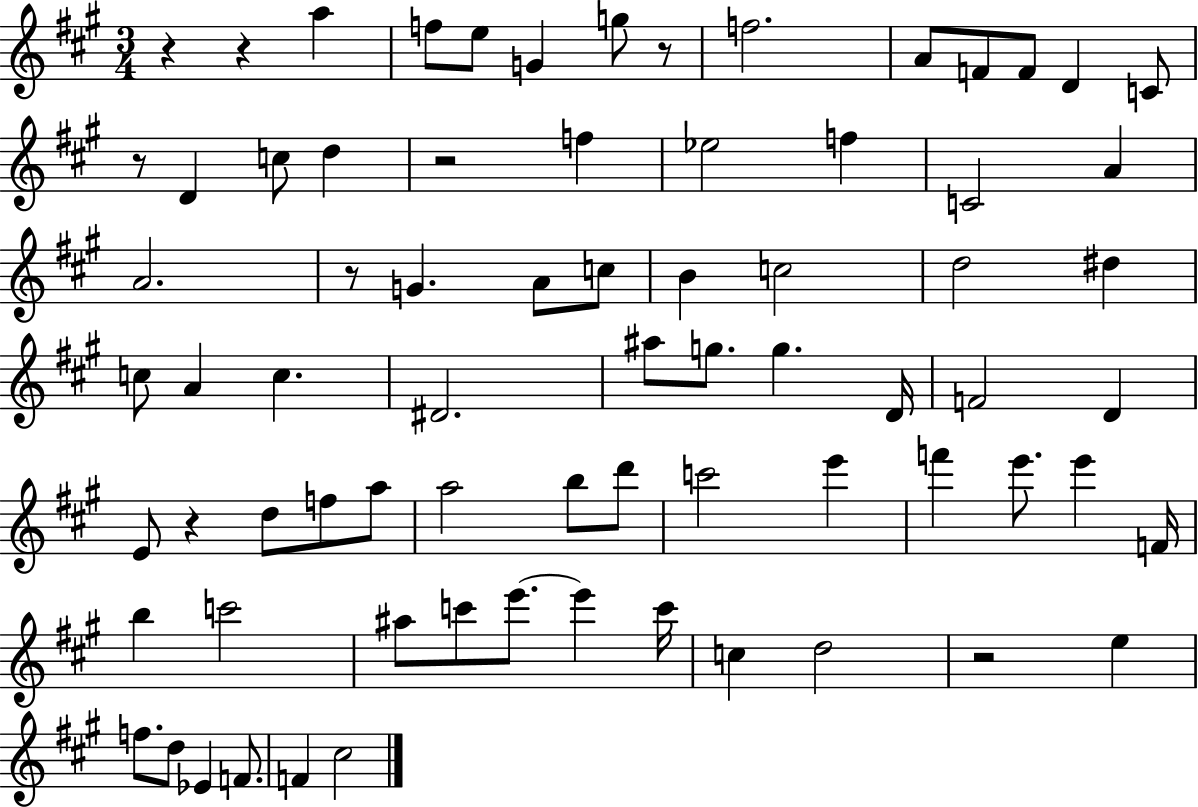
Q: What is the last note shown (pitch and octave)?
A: C#5